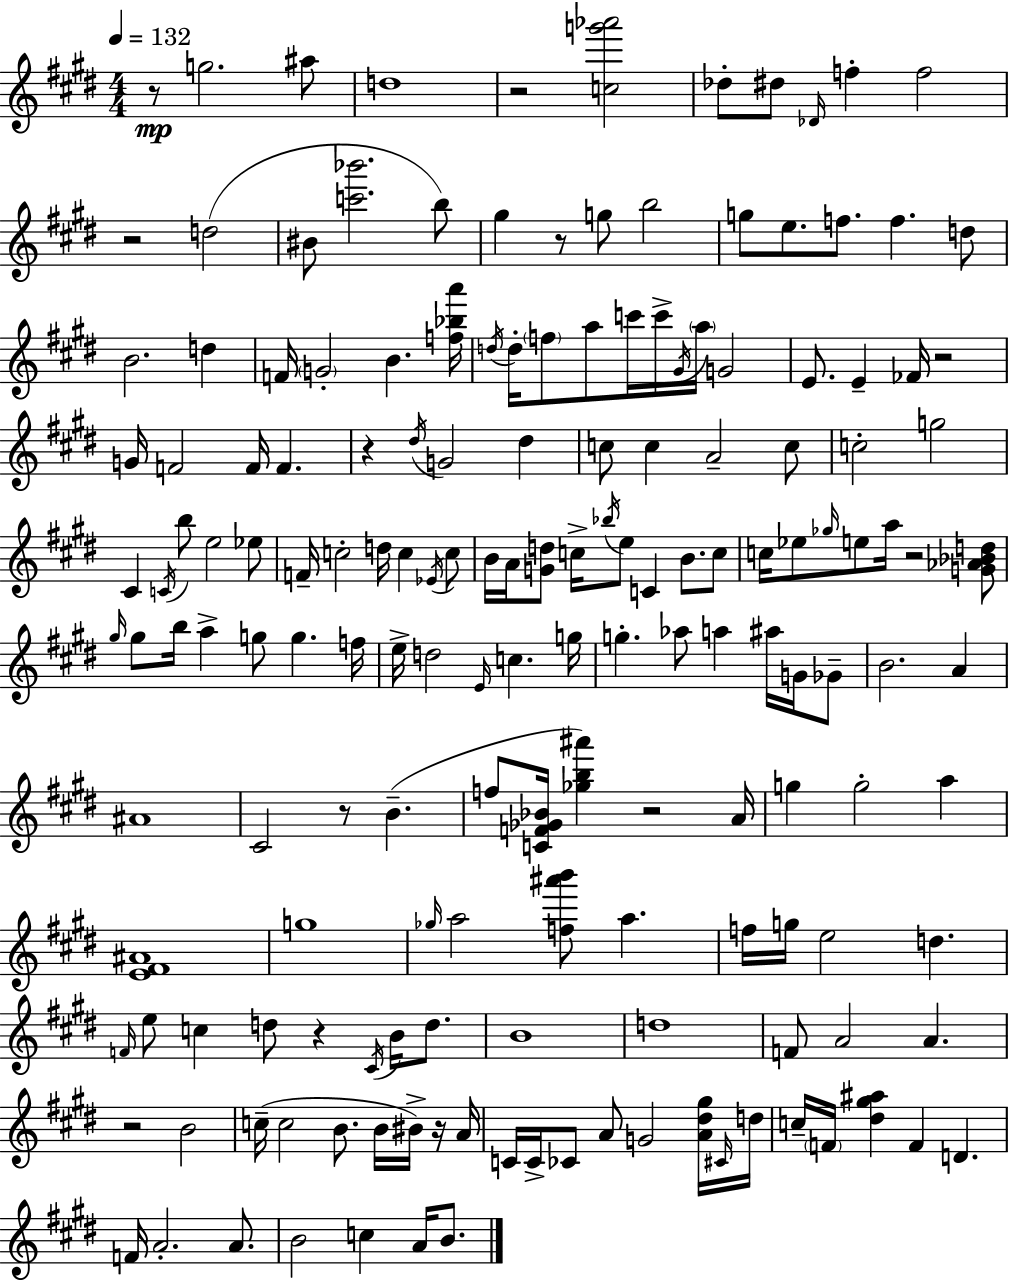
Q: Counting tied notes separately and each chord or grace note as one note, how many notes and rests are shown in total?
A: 169